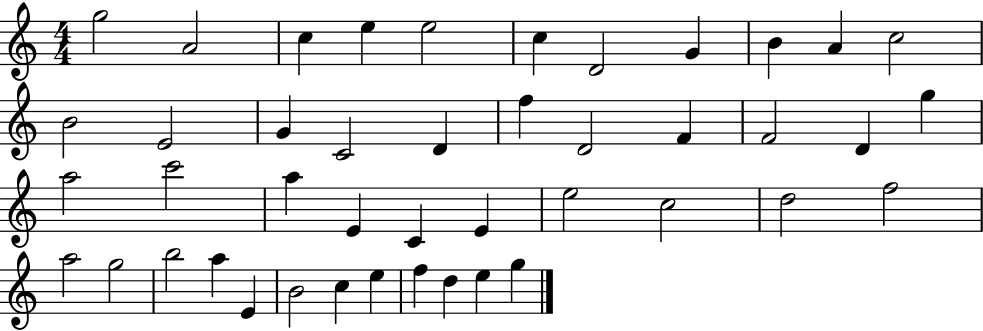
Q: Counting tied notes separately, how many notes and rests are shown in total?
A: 44